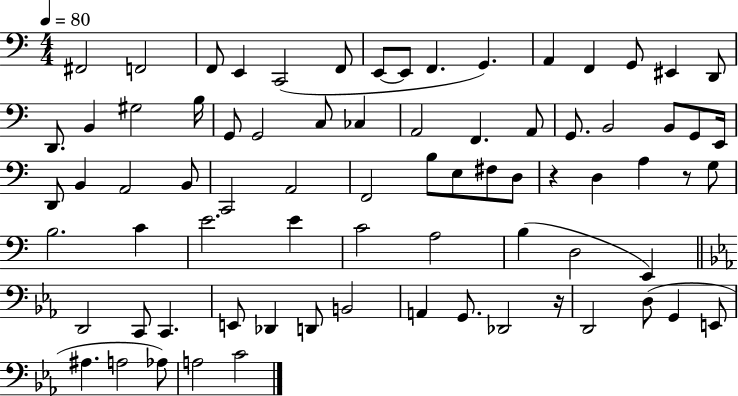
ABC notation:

X:1
T:
M:4/4
L:1/8
Q:1/4=80
K:C clef=bass
^F,,4 =F,,4 | F,, E,,2 (C,,4 F,, | E,,- E,, F,,3 G,,3) | A,,2 F,,2 G,, ^E,,2 D,, |
D,,3/2 B,,2 ^G,4 B,/2 | G,, G,,4 C, _C,2 | A,,4 F,,3 A,, | G,,3/2 B,,4 B,, G,, E,,/2 |
D,, B,,2 A,,4 B,, | C,,4 A,,4 | F,,4 B, E, ^F, D, | z2 D,2 A,2 z G, |
B,6 C2 | E6 E2 | C4 A,4 | (B,2 D,4 E,,2) ||
K:Cm clef=bass
D,,4 C,, C,,3 | =E,, _D,,2 =D,, =B,,4 | =A,,2 G,,3/2 _D,,4 z/2 | D,,4 (D, G,,2 =E,, |
^A,3 =A,4 _A,) | =A,4 C4 |]